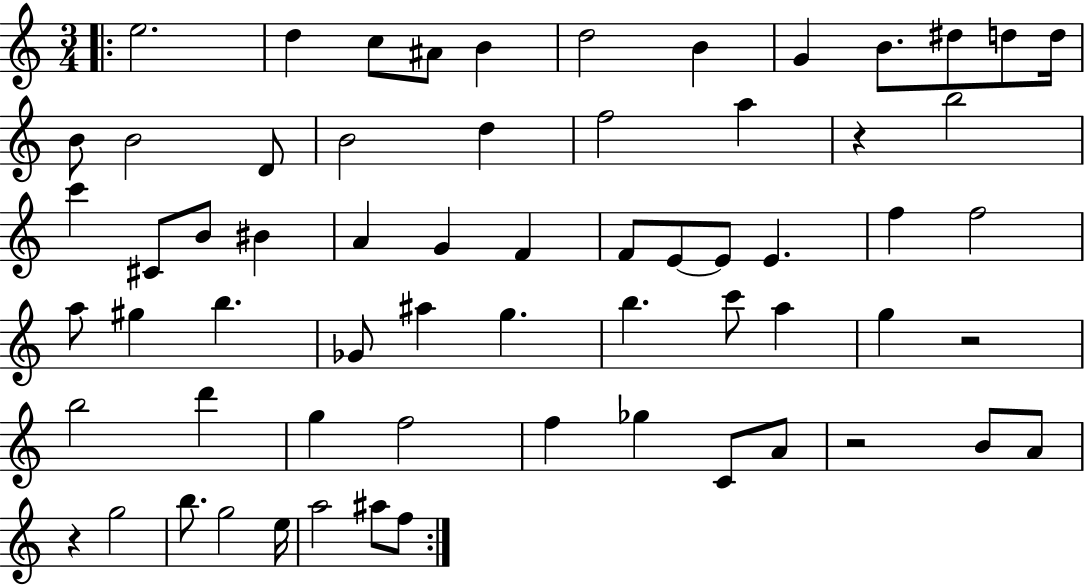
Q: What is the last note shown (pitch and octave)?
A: F5